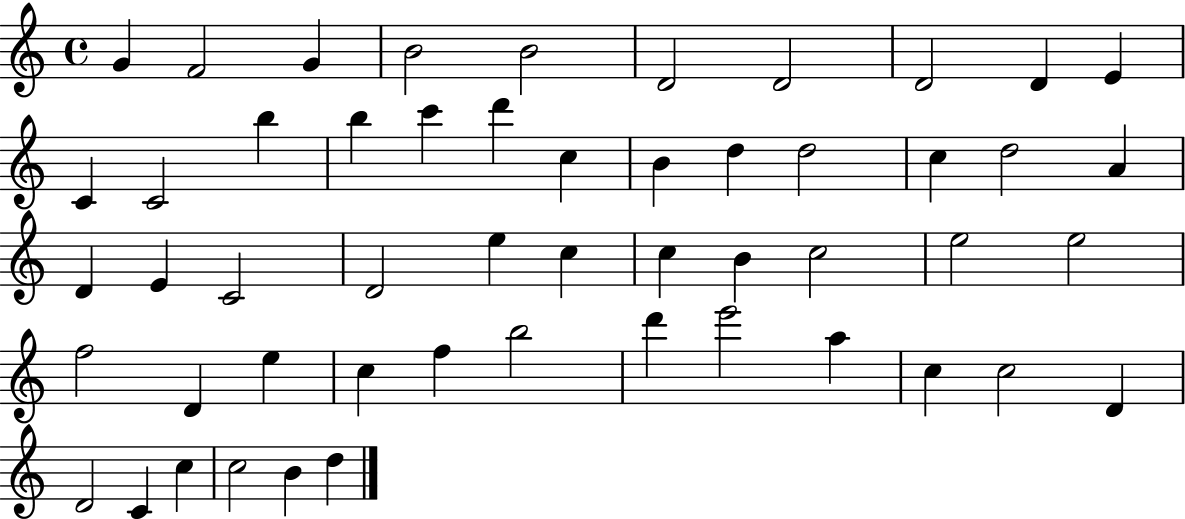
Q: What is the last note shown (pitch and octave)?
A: D5